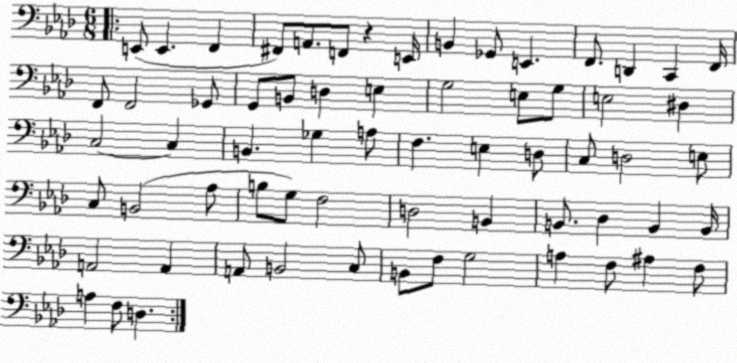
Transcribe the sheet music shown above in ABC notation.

X:1
T:
M:6/8
L:1/8
K:Ab clef=bass
|: (=E,, =E,,3 F,,2 | ^F,,) =A,,3/2 =F,, z2 =E,,/2 | =B,,2 _G,, =E,,3 | F,,3/2 =D,,2 C,,2 F,,/2 |
F,, F,,4 _G,, | G,, =B,, =D,2 =E,2 | G,4 =E, G, | =E,4 ^D,2 |
C,4- C,2 | =B,,3 _G,2 =A, | F,3 =E,2 =D, | C, =D,4 =E, |
C, (=B,,4 A, | =B, G,) F,4 | =D,4 =B,,2 | =B,,3/2 D,2 =B,,2 =B,,/2 |
=A,,4 =A,,2 | =A,, =B,,4 C, | =B,, F, G,4 | =A,2 F, ^A,2 F, |
=A,2 F, =D,3 :|